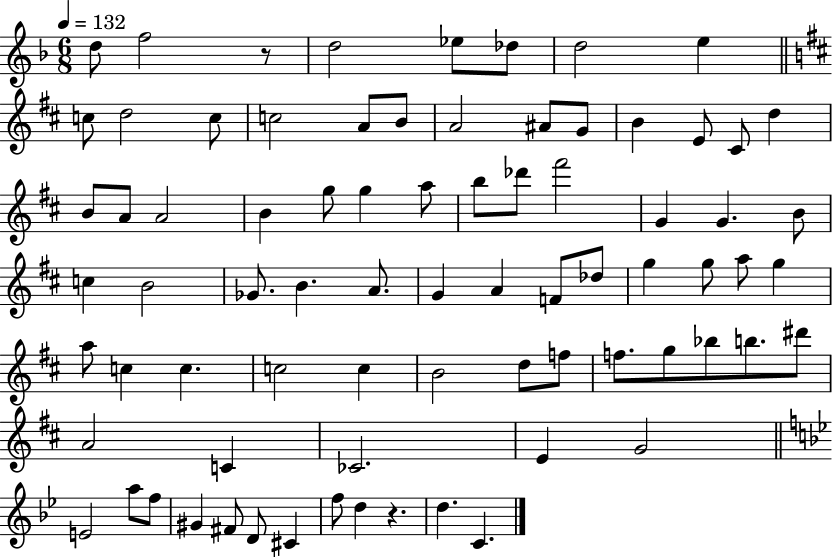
X:1
T:
M:6/8
L:1/8
Q:1/4=132
K:F
d f4 z | d4 _e _d | d4 e2 ||
K:Bm
=c d4 =c | =c4 A B | A4 ^A G | B2 E C d2 |
B A A4 | B2 g g2 a | b _d' f'4 | G2 G3 B |
=c2 B4 | _G3/2 B3 A3/2 | G2 A2 =F _d | g2 g a g2 |
a =c2 =c3 | =c4 =c2 | B4 d =f | =f3/2 g _b =b3/2 ^d' |
A4 =C2 | _C6 | E2 G4 ||
K:Gm
=E4 a f | ^G2 ^F D ^C2 | f d2 z3 | d3 C3 |]